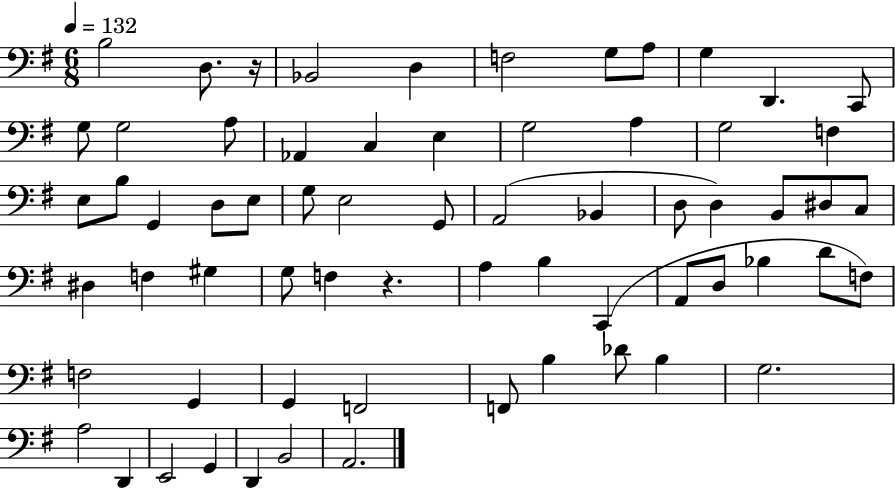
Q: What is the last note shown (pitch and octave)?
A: A2